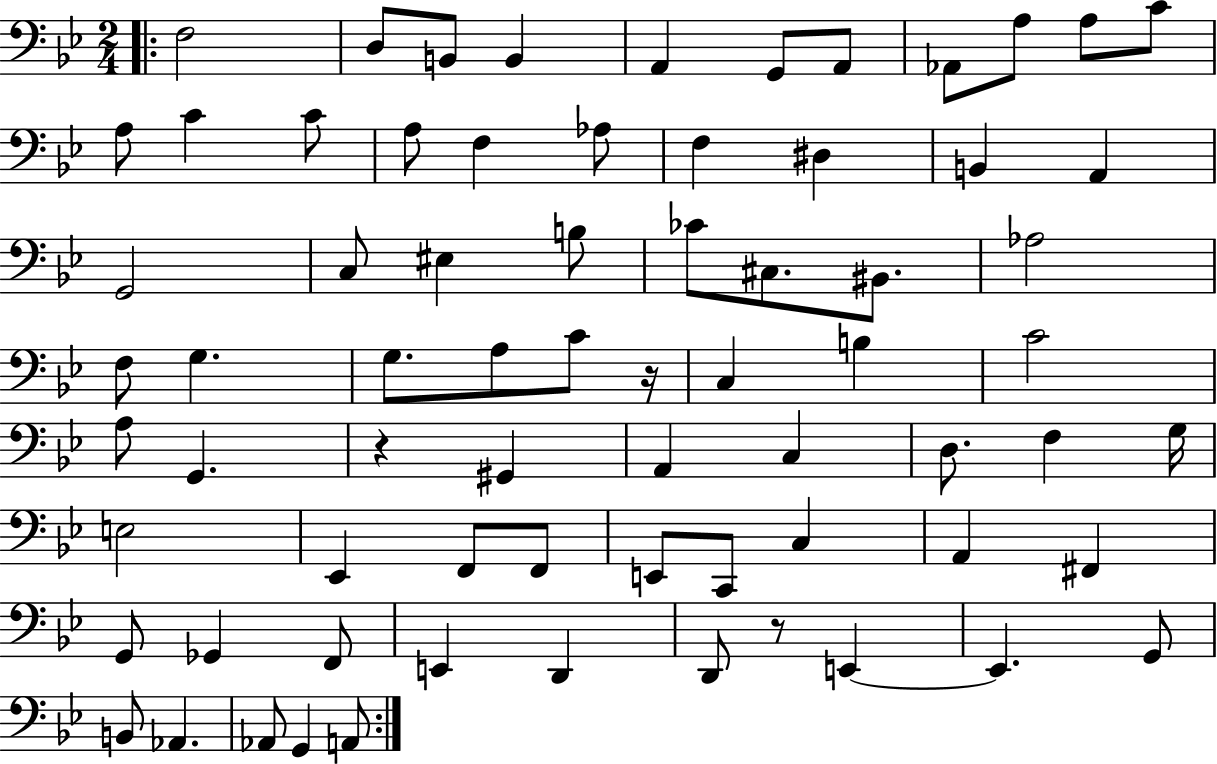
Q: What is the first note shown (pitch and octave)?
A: F3